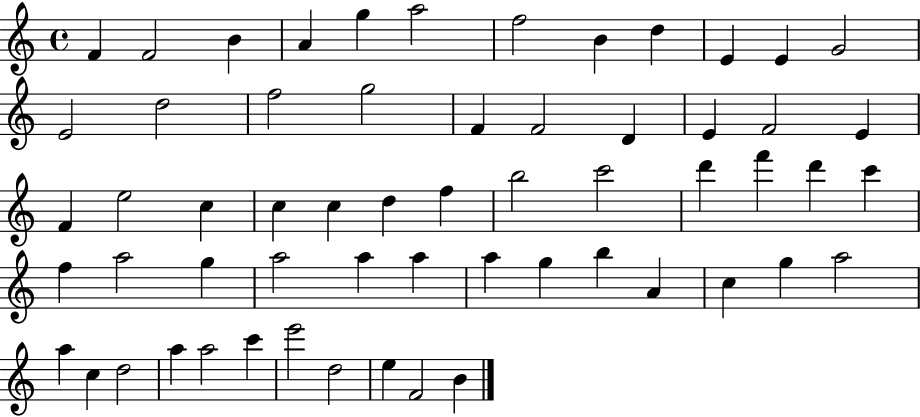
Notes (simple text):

F4/q F4/h B4/q A4/q G5/q A5/h F5/h B4/q D5/q E4/q E4/q G4/h E4/h D5/h F5/h G5/h F4/q F4/h D4/q E4/q F4/h E4/q F4/q E5/h C5/q C5/q C5/q D5/q F5/q B5/h C6/h D6/q F6/q D6/q C6/q F5/q A5/h G5/q A5/h A5/q A5/q A5/q G5/q B5/q A4/q C5/q G5/q A5/h A5/q C5/q D5/h A5/q A5/h C6/q E6/h D5/h E5/q F4/h B4/q